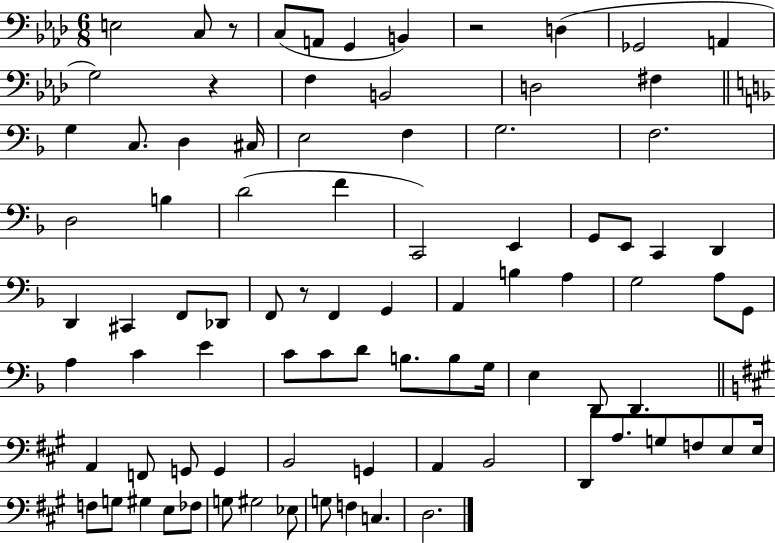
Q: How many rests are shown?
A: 4